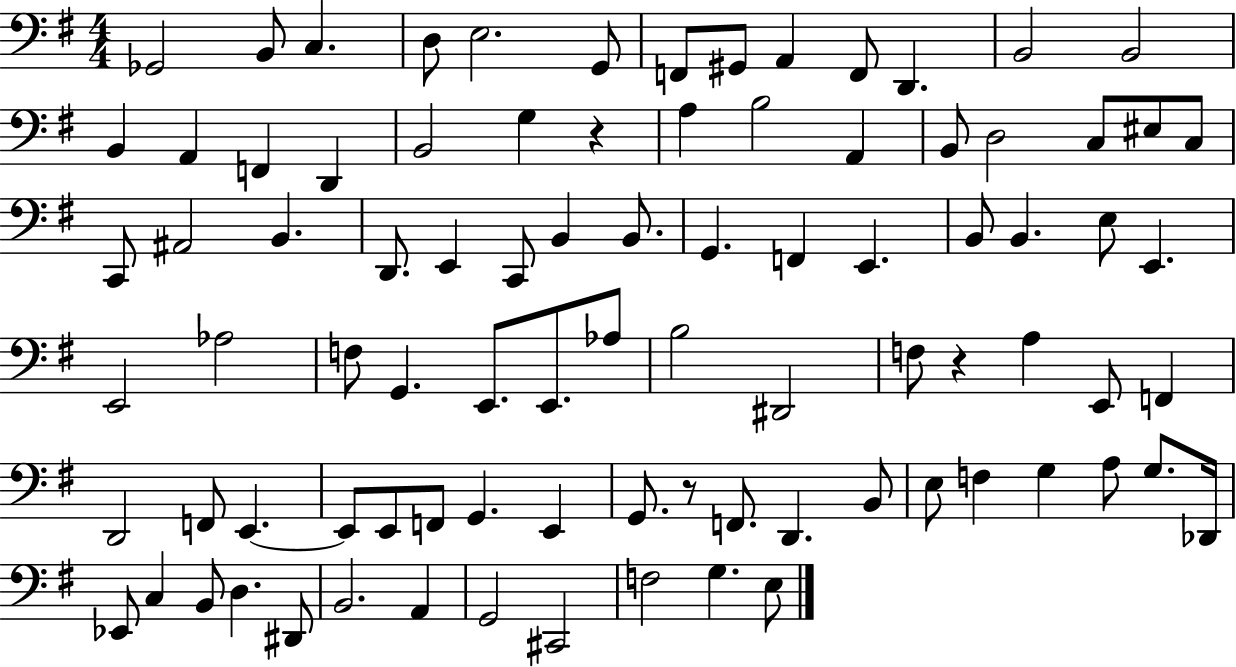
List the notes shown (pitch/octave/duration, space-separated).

Gb2/h B2/e C3/q. D3/e E3/h. G2/e F2/e G#2/e A2/q F2/e D2/q. B2/h B2/h B2/q A2/q F2/q D2/q B2/h G3/q R/q A3/q B3/h A2/q B2/e D3/h C3/e E#3/e C3/e C2/e A#2/h B2/q. D2/e. E2/q C2/e B2/q B2/e. G2/q. F2/q E2/q. B2/e B2/q. E3/e E2/q. E2/h Ab3/h F3/e G2/q. E2/e. E2/e. Ab3/e B3/h D#2/h F3/e R/q A3/q E2/e F2/q D2/h F2/e E2/q. E2/e E2/e F2/e G2/q. E2/q G2/e. R/e F2/e. D2/q. B2/e E3/e F3/q G3/q A3/e G3/e. Db2/s Eb2/e C3/q B2/e D3/q. D#2/e B2/h. A2/q G2/h C#2/h F3/h G3/q. E3/e